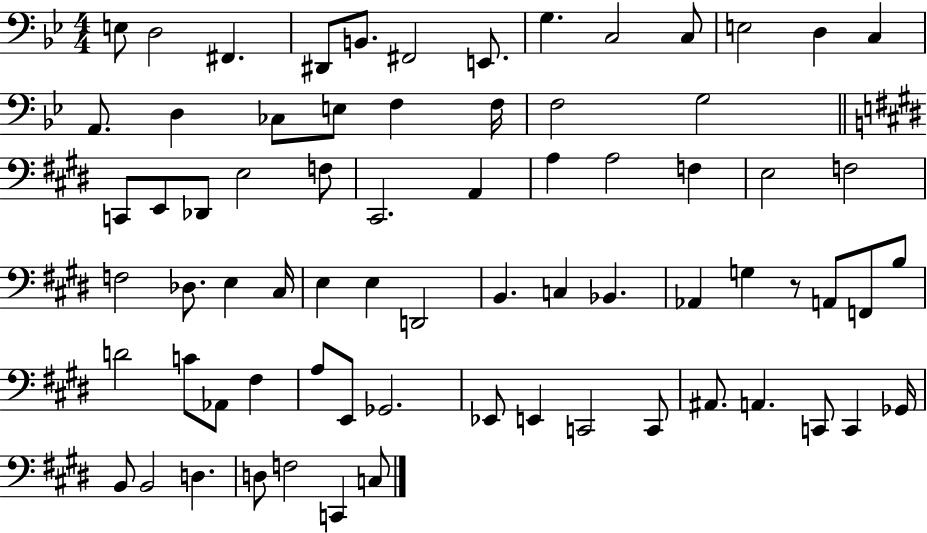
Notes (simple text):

E3/e D3/h F#2/q. D#2/e B2/e. F#2/h E2/e. G3/q. C3/h C3/e E3/h D3/q C3/q A2/e. D3/q Cb3/e E3/e F3/q F3/s F3/h G3/h C2/e E2/e Db2/e E3/h F3/e C#2/h. A2/q A3/q A3/h F3/q E3/h F3/h F3/h Db3/e. E3/q C#3/s E3/q E3/q D2/h B2/q. C3/q Bb2/q. Ab2/q G3/q R/e A2/e F2/e B3/e D4/h C4/e Ab2/e F#3/q A3/e E2/e Gb2/h. Eb2/e E2/q C2/h C2/e A#2/e. A2/q. C2/e C2/q Gb2/s B2/e B2/h D3/q. D3/e F3/h C2/q C3/e